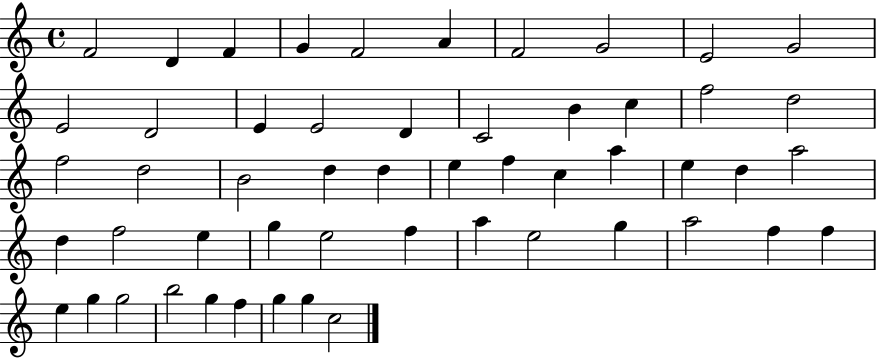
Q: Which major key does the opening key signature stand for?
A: C major